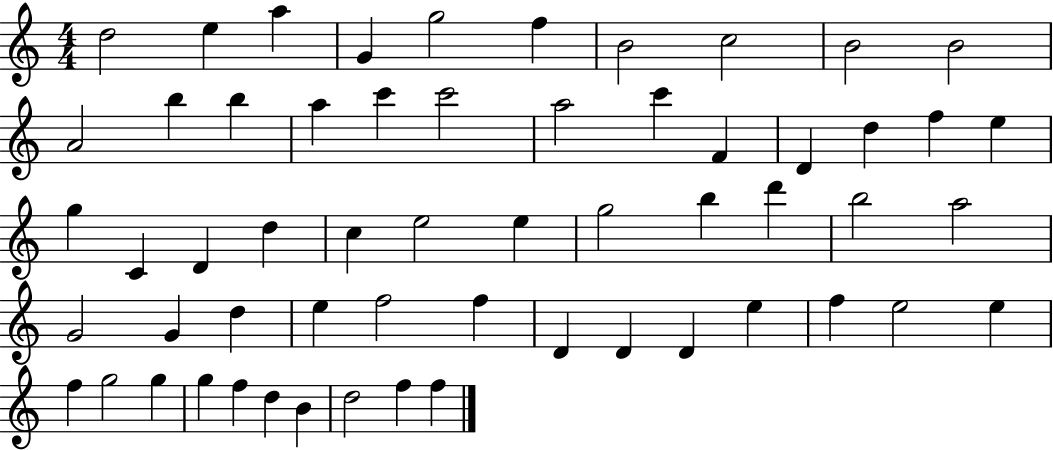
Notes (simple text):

D5/h E5/q A5/q G4/q G5/h F5/q B4/h C5/h B4/h B4/h A4/h B5/q B5/q A5/q C6/q C6/h A5/h C6/q F4/q D4/q D5/q F5/q E5/q G5/q C4/q D4/q D5/q C5/q E5/h E5/q G5/h B5/q D6/q B5/h A5/h G4/h G4/q D5/q E5/q F5/h F5/q D4/q D4/q D4/q E5/q F5/q E5/h E5/q F5/q G5/h G5/q G5/q F5/q D5/q B4/q D5/h F5/q F5/q